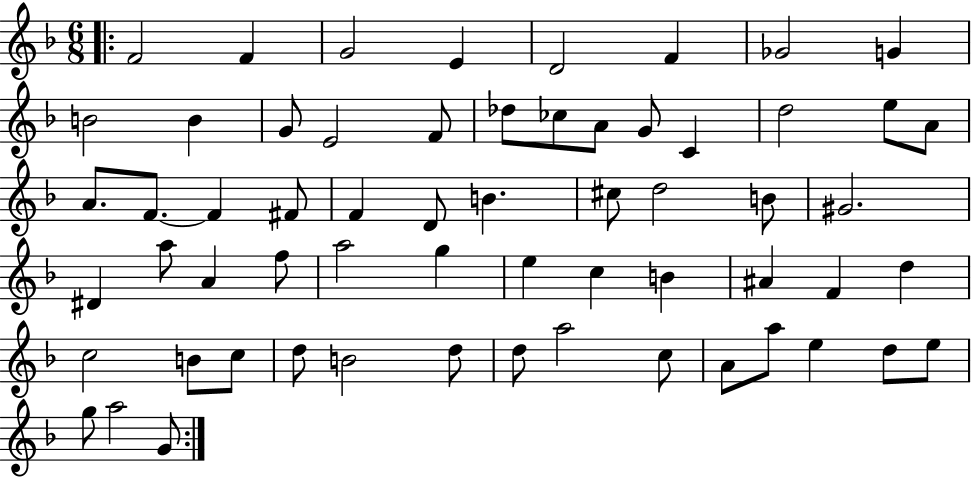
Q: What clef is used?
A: treble